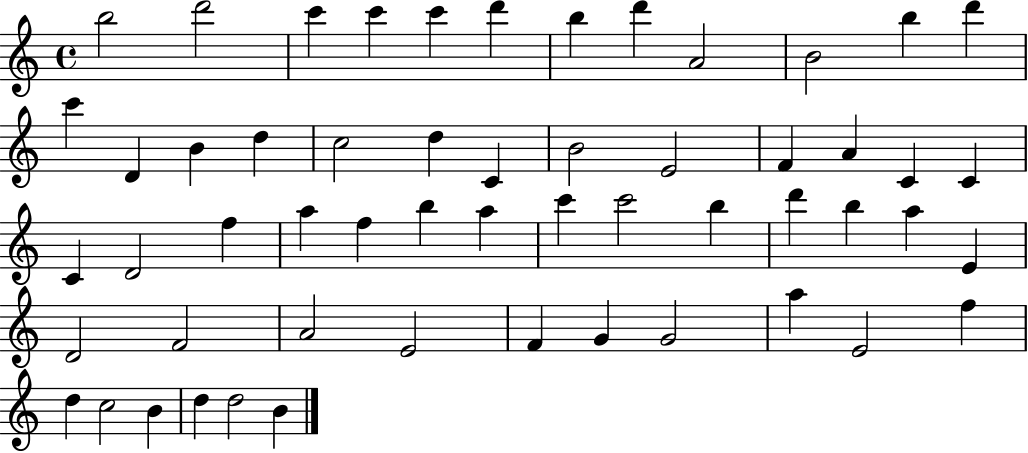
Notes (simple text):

B5/h D6/h C6/q C6/q C6/q D6/q B5/q D6/q A4/h B4/h B5/q D6/q C6/q D4/q B4/q D5/q C5/h D5/q C4/q B4/h E4/h F4/q A4/q C4/q C4/q C4/q D4/h F5/q A5/q F5/q B5/q A5/q C6/q C6/h B5/q D6/q B5/q A5/q E4/q D4/h F4/h A4/h E4/h F4/q G4/q G4/h A5/q E4/h F5/q D5/q C5/h B4/q D5/q D5/h B4/q